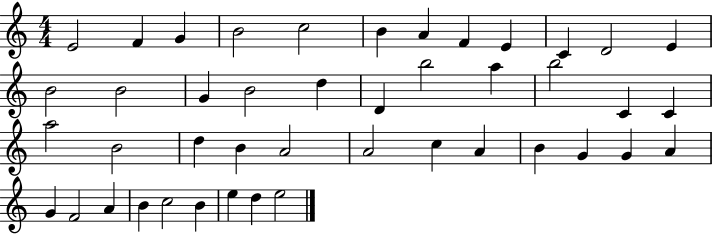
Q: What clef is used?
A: treble